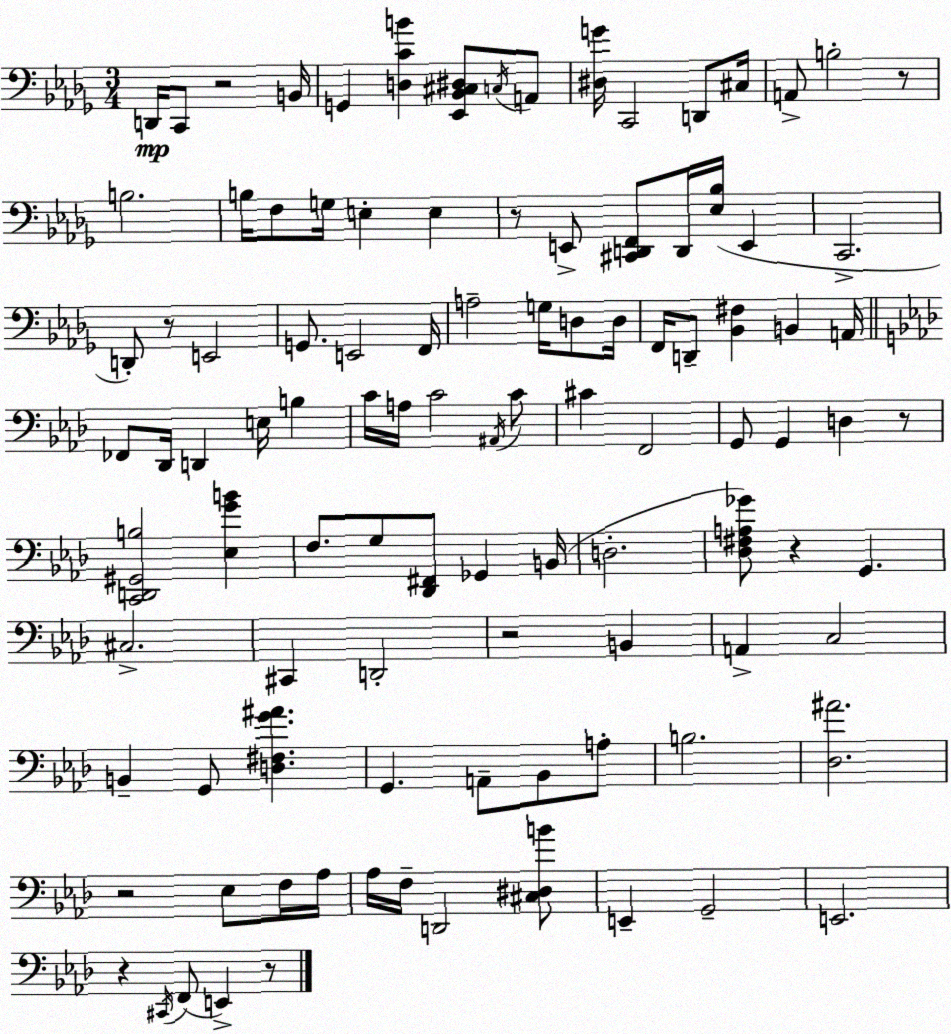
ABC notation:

X:1
T:
M:3/4
L:1/8
K:Bbm clef=bass
!mp!=D,,/2 C,, z4 =B,,/2 | =G,,2 [=D,C=B]2 [E,,_B,,^C,^D,] {/=C,/2} =A,, | [^D,=G]/2 C,,4 =D,, ^C,/2 | !accent!=A,, .=B,4 z |
=B,6 | =B,/2 F, =G,/2 .=E,2 =E,2 | z !accent!=E,, [^C,,=D,,F,,] =D,,/2 ([_E,B,]/2 =E,,2 | !accent!C,,6 |
.=D,,) z =E,,4 | =G,,3/2 =E,,4 F,,/2 | !tenuto!=A,4 =G,/2 =D, =D,/2 | F,,/2 !tenuto!=D,, [B,,^F,]2 =B,,2 =A,,/2 ||
K:Ab clef=bass
_F,, D,,/2 =D,,2 =E,/2 =B,2 | C/2 =A,/2 C4 {/^A,,/2} C | ^C2 F,,4 | G,, G,,2 =D,2 z |
[C,,=D,,^G,,=B,]4 [E,=G=B]2 | F,3/2 G, [D,,^F,,] _G,,2 (=B,,/2 | .=D,6 | [D,^F,=A,_G]) z2 =G,,3 |
!accent!^C,6 | ^C,,2 .=D,,4 | z4 =B,,2 | !accent!=A,,2 C,4 |
!tenuto!=B,,2 G,, [=D,^F,G^A]3 | G,,3 !tenuto!=A,, B,, .=A, | =B,6 | [D,^A]6 |
z4 E, F,/2 A,/2 | A,/2 !tenuto!F,/2 =D,,4 [^C,^D,=B] | !tenuto!=E,,2 !tenuto!G,,4 | =E,,6 |
z2 {/^C,,/2} (F,, !accent!=E,,2) z |]